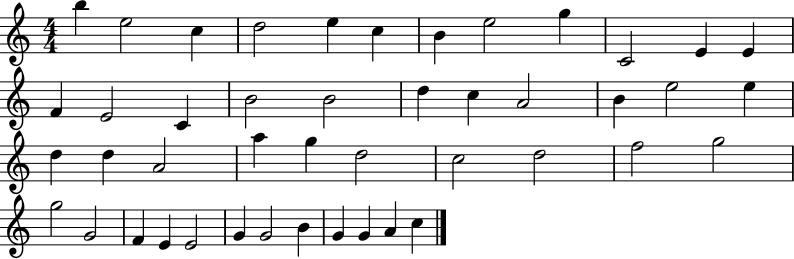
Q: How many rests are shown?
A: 0